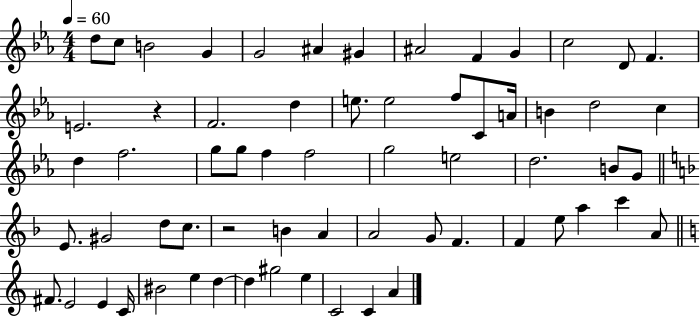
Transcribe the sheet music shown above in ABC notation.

X:1
T:
M:4/4
L:1/8
Q:1/4=60
K:Eb
d c =B4 G2 | G4 ^A2 ^G2 | ^A4 F2 G2 | c4 D F3 |
=E6 z2 | F6 d2 | =e3/2 =e4 f C =A/2 | =B2 d4 c2 |
d2 f6 | g g f2 f4 | g4 =e4 | d6 =B G ||
K:Dm
E3/2 ^G4 d c3/2 | z4 =B2 A2 | A4 G F3 | F2 e a2 c'2 A ||
K:Am
^F3/2 E4 E2 C/2 | ^B4 e2 d2- | d2 ^g4 e2 | C4 C2 A2 |]